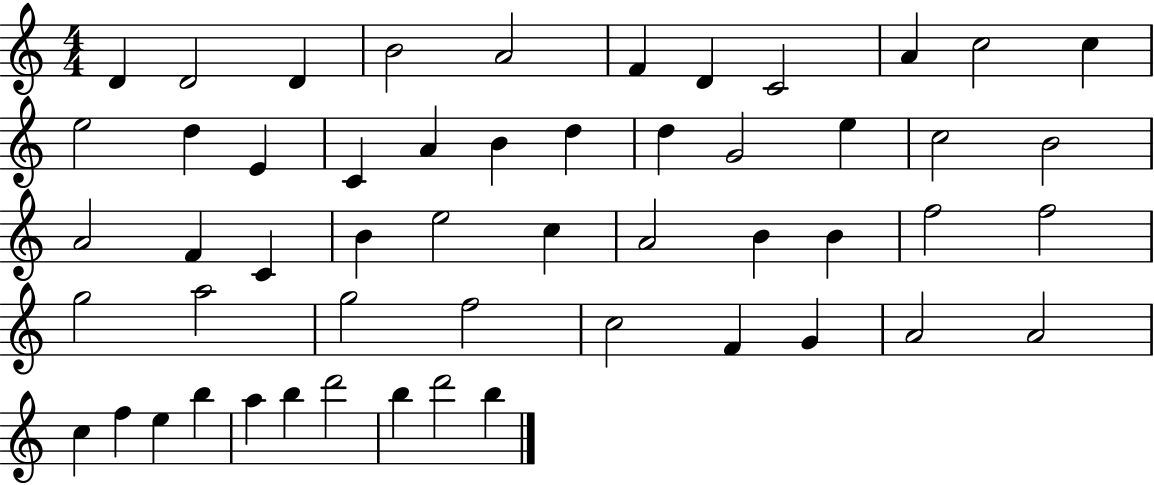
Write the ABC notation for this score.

X:1
T:
M:4/4
L:1/8
K:C
D2 D4 D2 | B4 A4 | F2 D2 C4 | A2 c4 c2 |
e4 d2 E2 | C2 A2 B2 d2 | d2 G4 e2 | c4 B4 |
A4 F2 C2 | B2 e4 c2 | A4 B2 B2 | f4 f4 |
g4 a4 | g4 f4 | c4 F2 G2 | A4 A4 |
c2 f2 e2 b2 | a2 b2 d'4 | b2 d'4 b2 |]